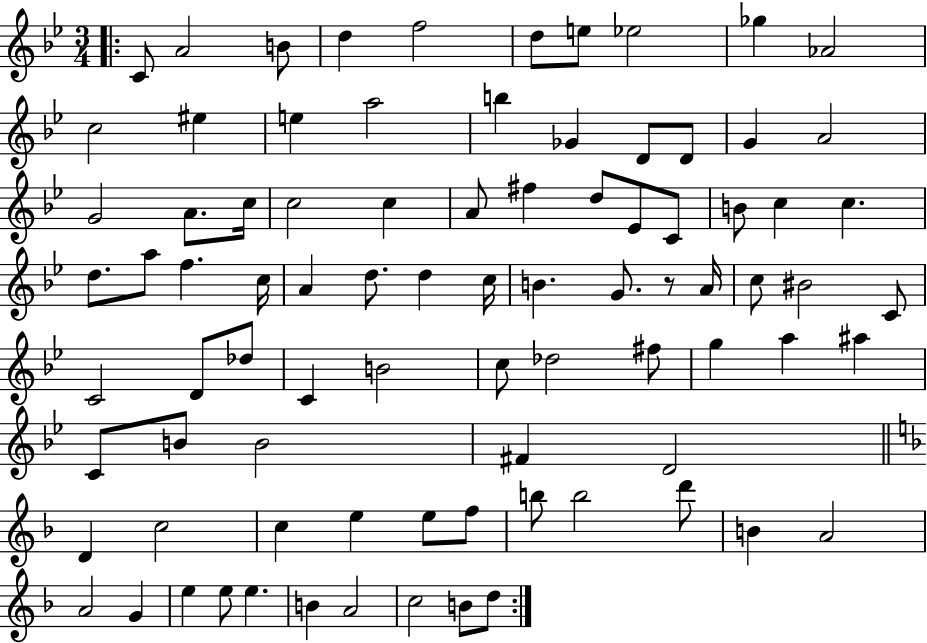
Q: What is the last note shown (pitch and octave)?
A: D5